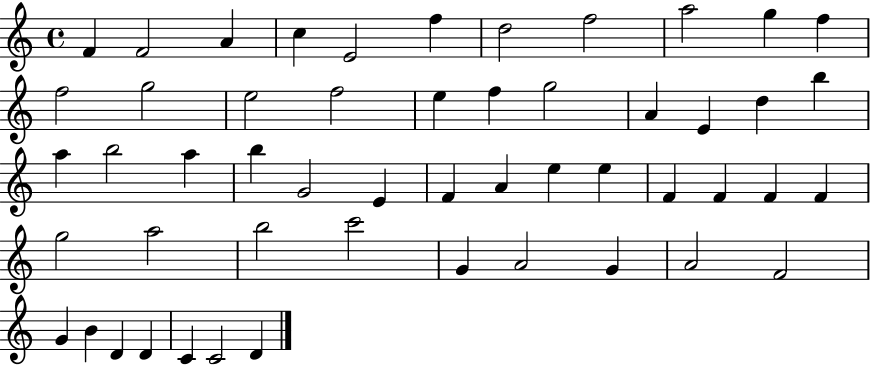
F4/q F4/h A4/q C5/q E4/h F5/q D5/h F5/h A5/h G5/q F5/q F5/h G5/h E5/h F5/h E5/q F5/q G5/h A4/q E4/q D5/q B5/q A5/q B5/h A5/q B5/q G4/h E4/q F4/q A4/q E5/q E5/q F4/q F4/q F4/q F4/q G5/h A5/h B5/h C6/h G4/q A4/h G4/q A4/h F4/h G4/q B4/q D4/q D4/q C4/q C4/h D4/q